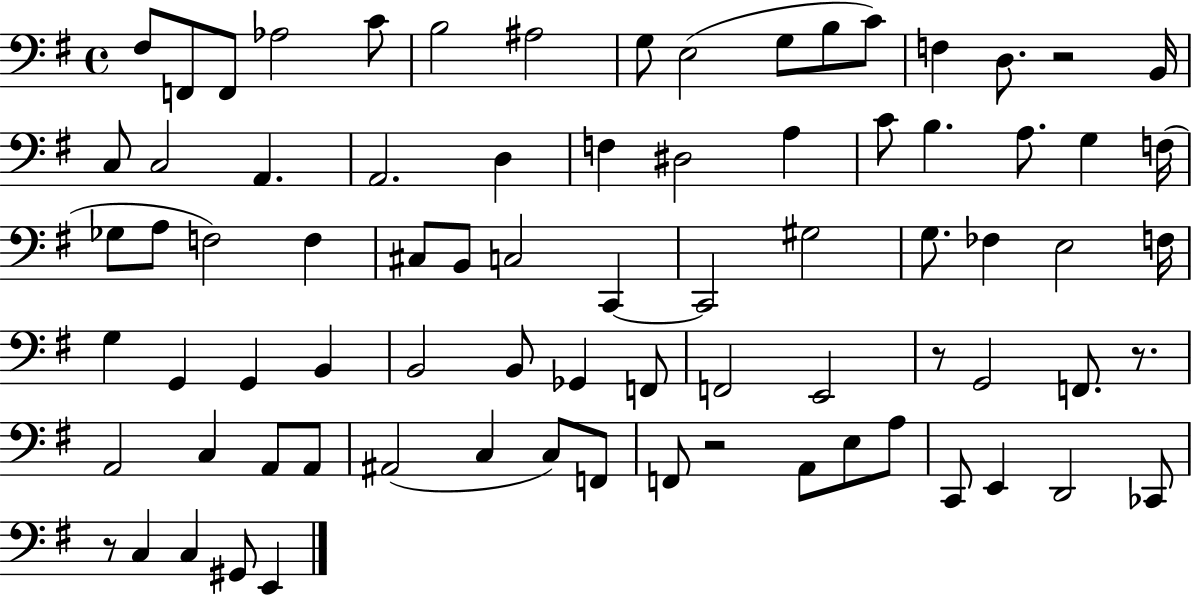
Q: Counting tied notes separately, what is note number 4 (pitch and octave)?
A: Ab3